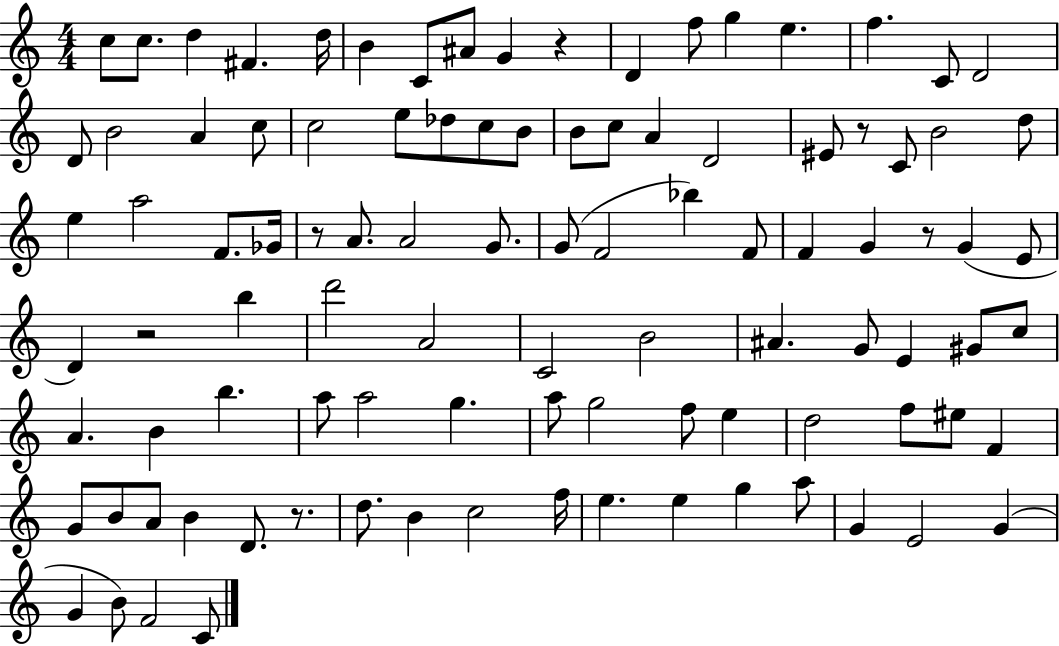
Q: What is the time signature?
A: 4/4